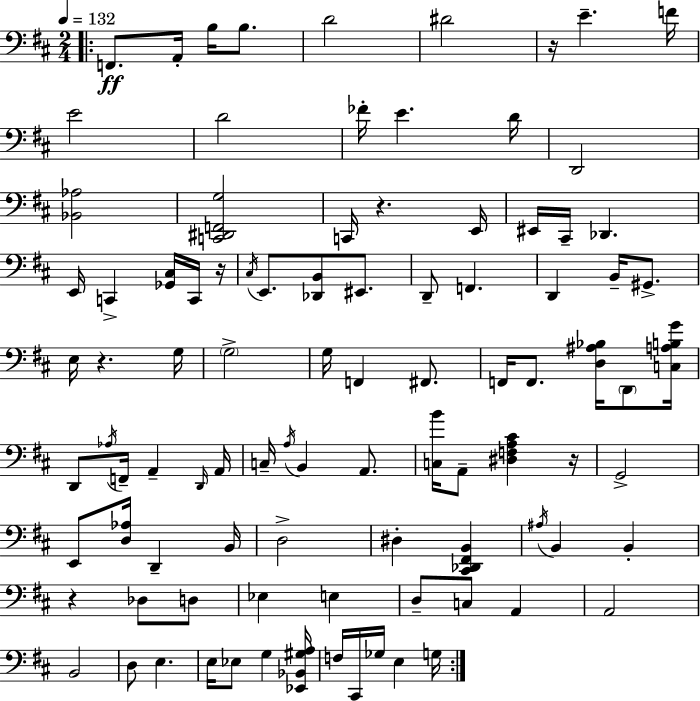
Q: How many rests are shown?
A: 6